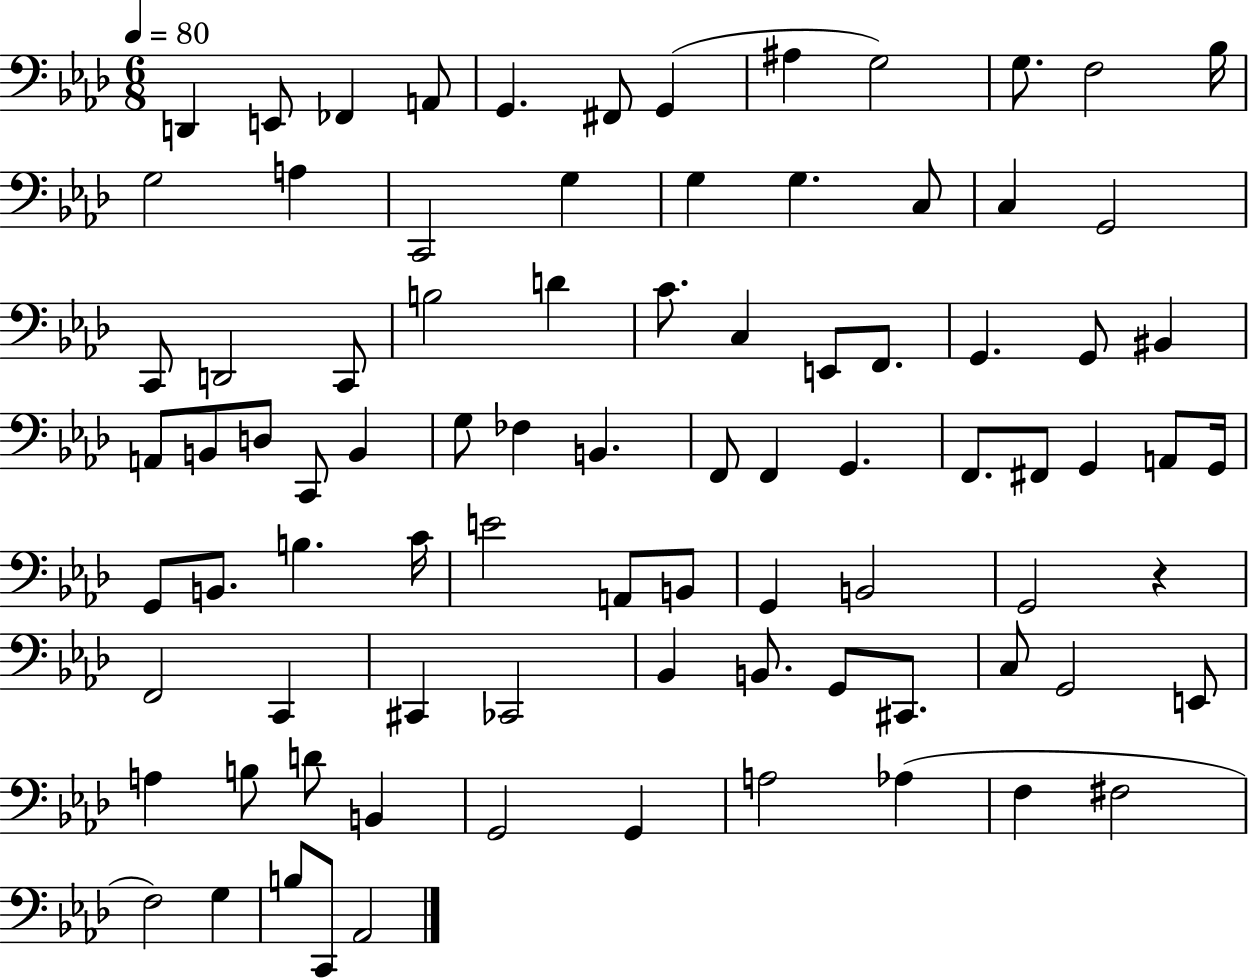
D2/q E2/e Fb2/q A2/e G2/q. F#2/e G2/q A#3/q G3/h G3/e. F3/h Bb3/s G3/h A3/q C2/h G3/q G3/q G3/q. C3/e C3/q G2/h C2/e D2/h C2/e B3/h D4/q C4/e. C3/q E2/e F2/e. G2/q. G2/e B#2/q A2/e B2/e D3/e C2/e B2/q G3/e Fb3/q B2/q. F2/e F2/q G2/q. F2/e. F#2/e G2/q A2/e G2/s G2/e B2/e. B3/q. C4/s E4/h A2/e B2/e G2/q B2/h G2/h R/q F2/h C2/q C#2/q Cb2/h Bb2/q B2/e. G2/e C#2/e. C3/e G2/h E2/e A3/q B3/e D4/e B2/q G2/h G2/q A3/h Ab3/q F3/q F#3/h F3/h G3/q B3/e C2/e Ab2/h